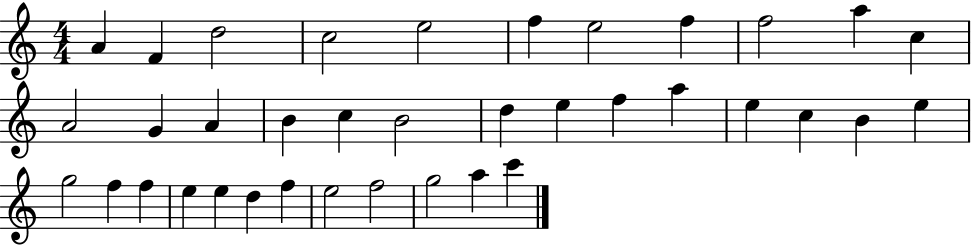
A4/q F4/q D5/h C5/h E5/h F5/q E5/h F5/q F5/h A5/q C5/q A4/h G4/q A4/q B4/q C5/q B4/h D5/q E5/q F5/q A5/q E5/q C5/q B4/q E5/q G5/h F5/q F5/q E5/q E5/q D5/q F5/q E5/h F5/h G5/h A5/q C6/q